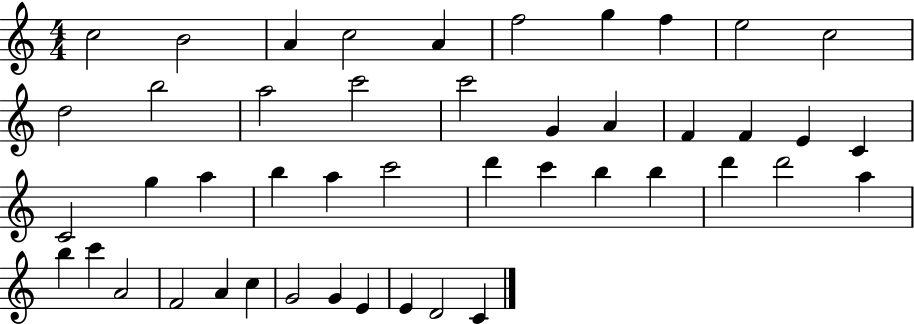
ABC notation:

X:1
T:
M:4/4
L:1/8
K:C
c4 B4 | A2 c4 A2 | f4 g2 f2 | e4 c4 |
d4 b4 | a4 c'4 | c'4 G2 A2 | F2 F2 E2 C2 |
C4 g2 a2 | b2 a2 c'4 | d'2 c'2 b2 b2 | d'2 d'4 a2 |
b2 c'2 A4 | F4 A2 c2 | G4 G2 E2 | E2 D4 C2 |]